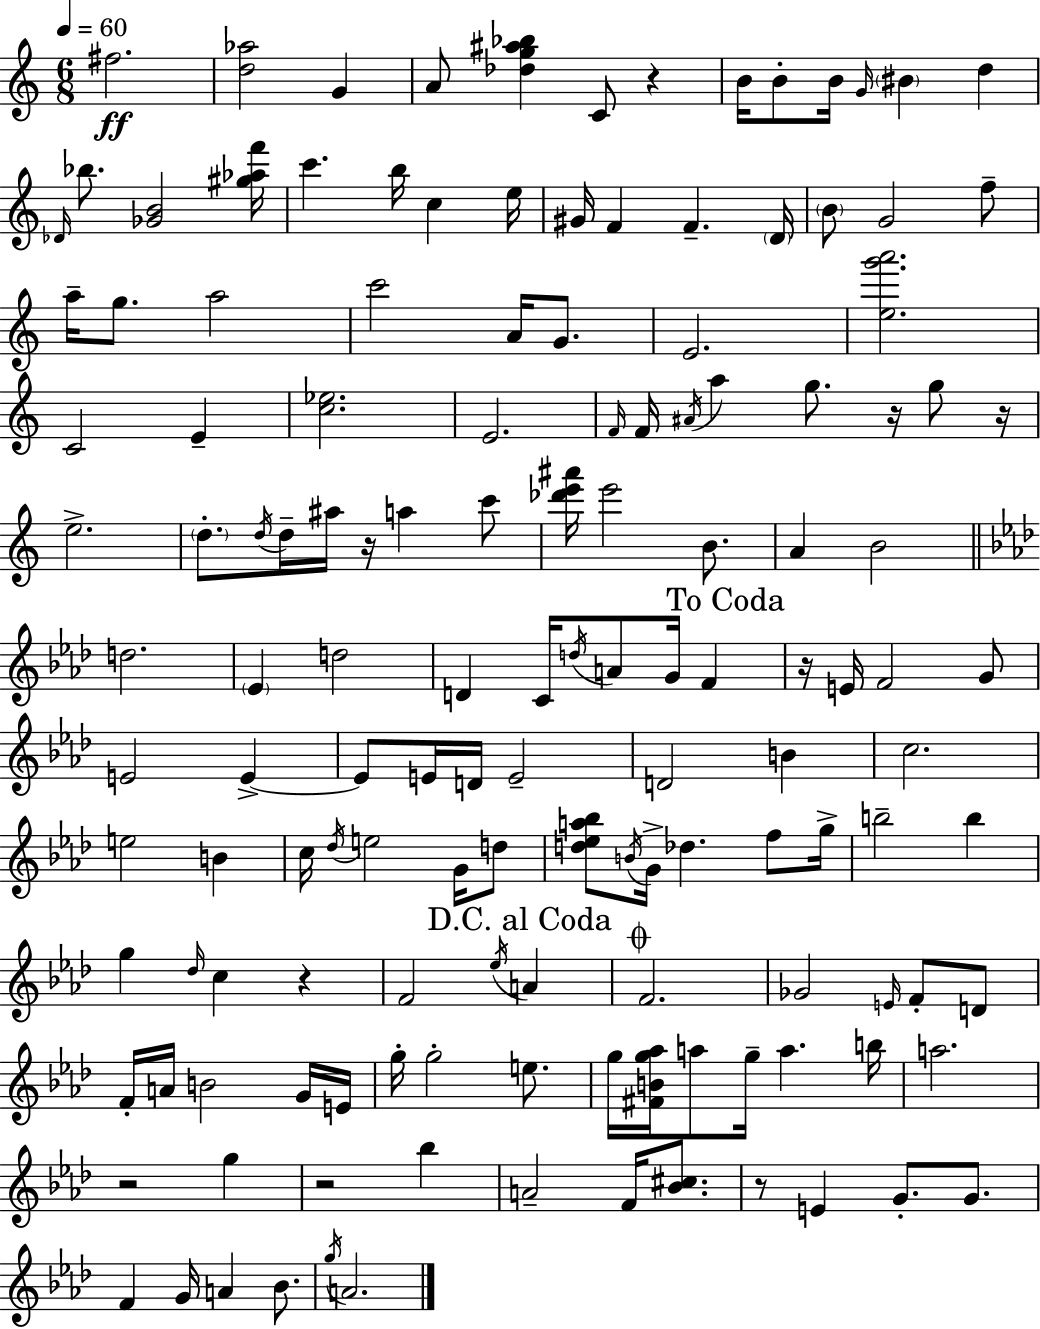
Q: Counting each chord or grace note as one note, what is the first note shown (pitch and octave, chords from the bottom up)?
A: F#5